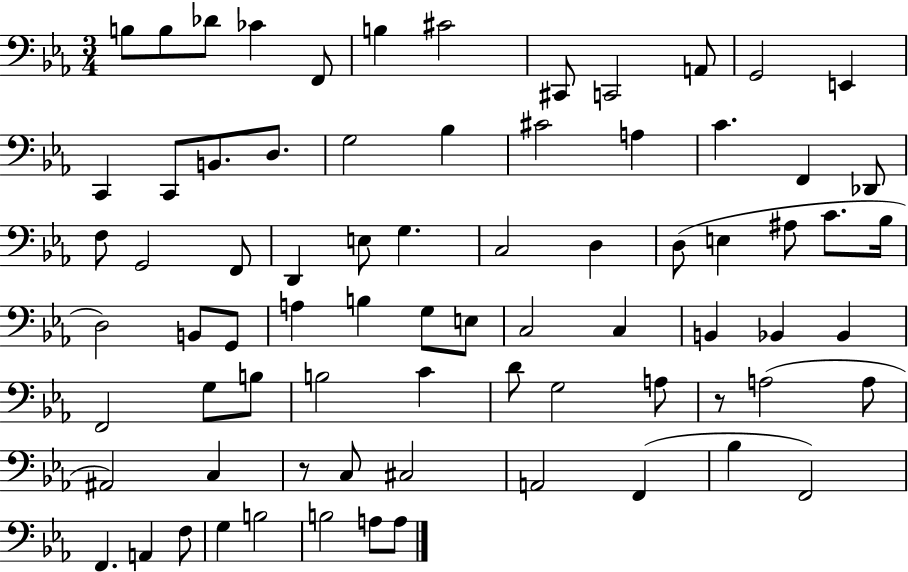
B3/e B3/e Db4/e Cb4/q F2/e B3/q C#4/h C#2/e C2/h A2/e G2/h E2/q C2/q C2/e B2/e. D3/e. G3/h Bb3/q C#4/h A3/q C4/q. F2/q Db2/e F3/e G2/h F2/e D2/q E3/e G3/q. C3/h D3/q D3/e E3/q A#3/e C4/e. Bb3/s D3/h B2/e G2/e A3/q B3/q G3/e E3/e C3/h C3/q B2/q Bb2/q Bb2/q F2/h G3/e B3/e B3/h C4/q D4/e G3/h A3/e R/e A3/h A3/e A#2/h C3/q R/e C3/e C#3/h A2/h F2/q Bb3/q F2/h F2/q. A2/q F3/e G3/q B3/h B3/h A3/e A3/e